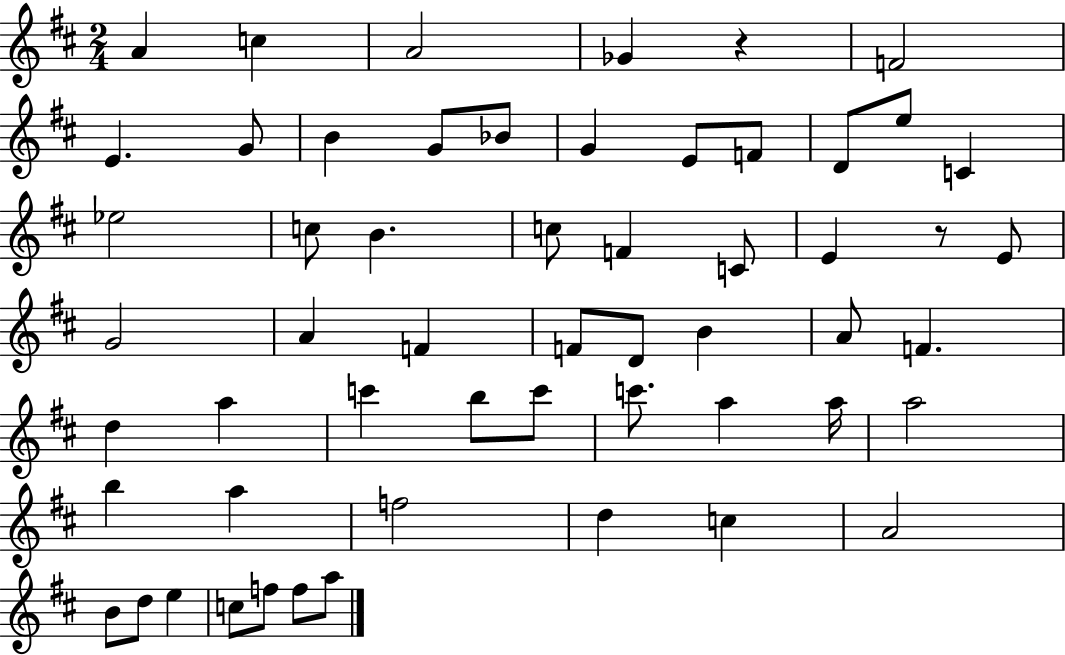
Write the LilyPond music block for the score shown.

{
  \clef treble
  \numericTimeSignature
  \time 2/4
  \key d \major
  a'4 c''4 | a'2 | ges'4 r4 | f'2 | \break e'4. g'8 | b'4 g'8 bes'8 | g'4 e'8 f'8 | d'8 e''8 c'4 | \break ees''2 | c''8 b'4. | c''8 f'4 c'8 | e'4 r8 e'8 | \break g'2 | a'4 f'4 | f'8 d'8 b'4 | a'8 f'4. | \break d''4 a''4 | c'''4 b''8 c'''8 | c'''8. a''4 a''16 | a''2 | \break b''4 a''4 | f''2 | d''4 c''4 | a'2 | \break b'8 d''8 e''4 | c''8 f''8 f''8 a''8 | \bar "|."
}